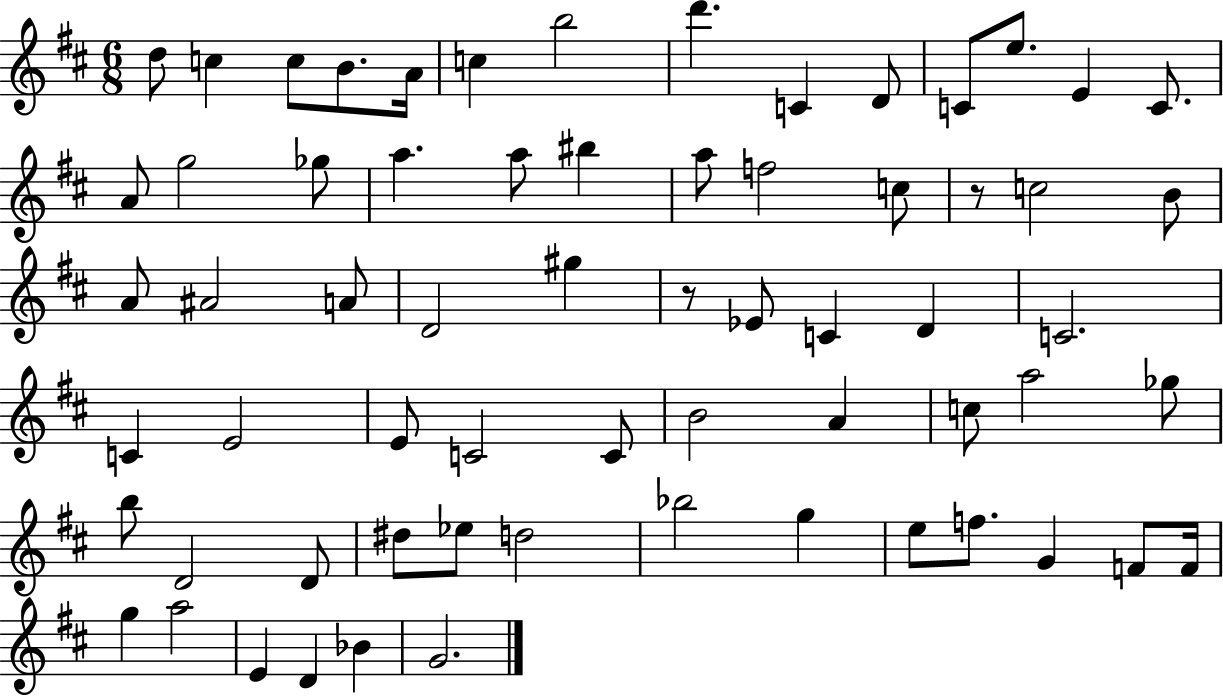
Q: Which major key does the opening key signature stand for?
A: D major